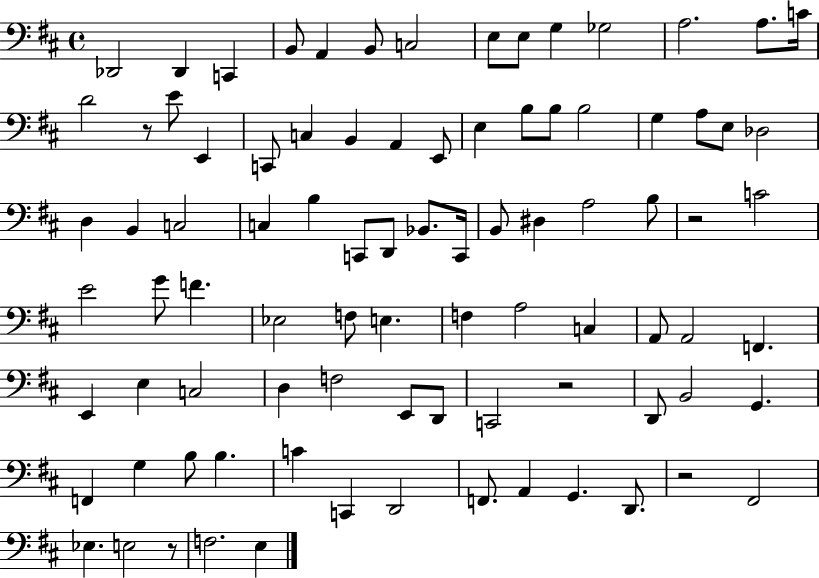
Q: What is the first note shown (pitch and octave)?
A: Db2